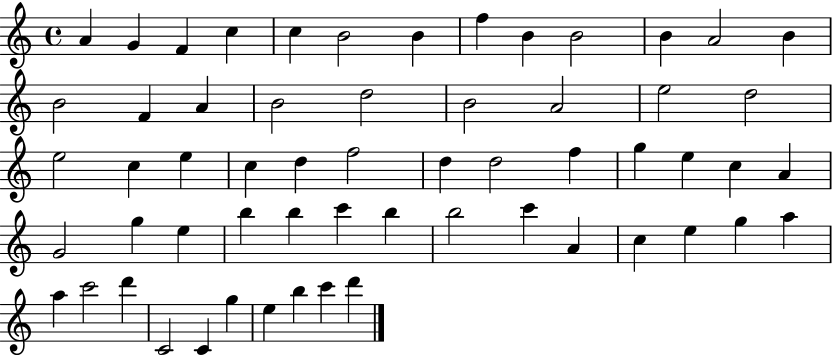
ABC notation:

X:1
T:
M:C
L:1/8
K:C
A2 G2 F2 c2 | c2 B4 B2 | f2 B2 B4 | B2 A4 B2 |
B4 F2 A2 | B4 d4 | B4 A4 | e4 d4 |
e4 c2 e2 | c2 d2 f4 | d2 d4 f2 | g2 e2 c2 A2 |
G4 g2 e2 | b2 b2 c'2 b2 | b4 c'2 A2 | c2 e2 g2 a2 |
a2 c'4 d'2 | C4 C2 g2 | e2 b2 c'2 d'2 |]